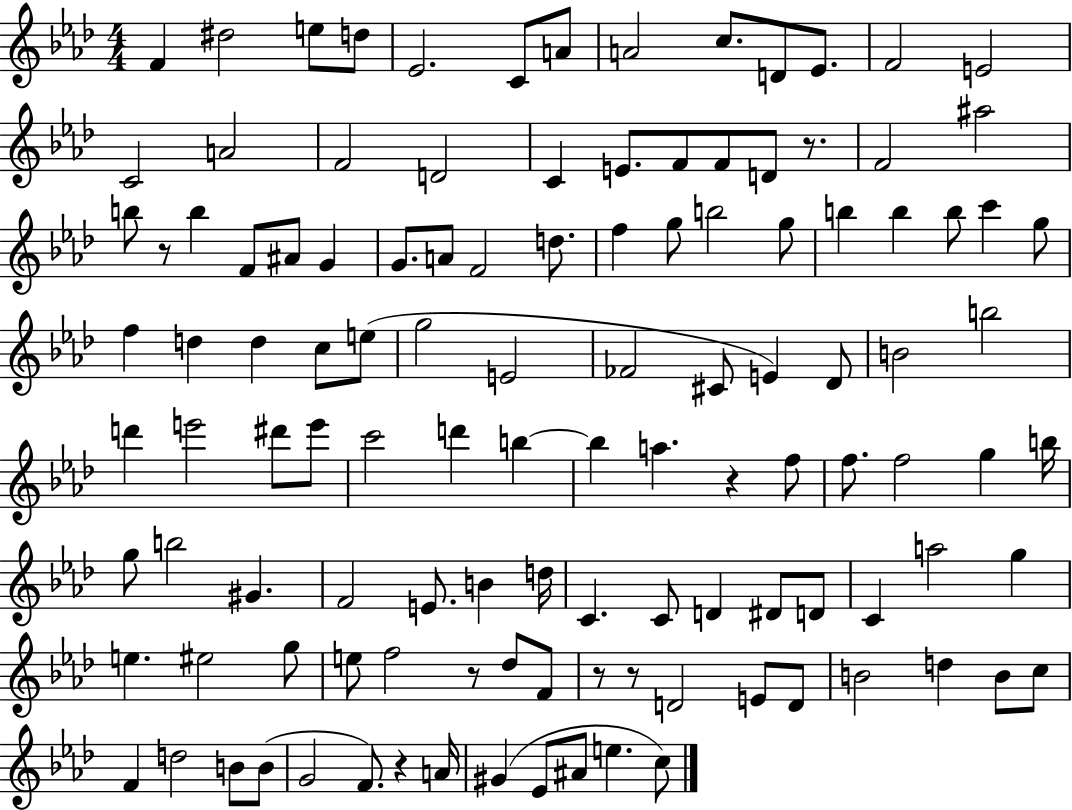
{
  \clef treble
  \numericTimeSignature
  \time 4/4
  \key aes \major
  f'4 dis''2 e''8 d''8 | ees'2. c'8 a'8 | a'2 c''8. d'8 ees'8. | f'2 e'2 | \break c'2 a'2 | f'2 d'2 | c'4 e'8. f'8 f'8 d'8 r8. | f'2 ais''2 | \break b''8 r8 b''4 f'8 ais'8 g'4 | g'8. a'8 f'2 d''8. | f''4 g''8 b''2 g''8 | b''4 b''4 b''8 c'''4 g''8 | \break f''4 d''4 d''4 c''8 e''8( | g''2 e'2 | fes'2 cis'8 e'4) des'8 | b'2 b''2 | \break d'''4 e'''2 dis'''8 e'''8 | c'''2 d'''4 b''4~ | b''4 a''4. r4 f''8 | f''8. f''2 g''4 b''16 | \break g''8 b''2 gis'4. | f'2 e'8. b'4 d''16 | c'4. c'8 d'4 dis'8 d'8 | c'4 a''2 g''4 | \break e''4. eis''2 g''8 | e''8 f''2 r8 des''8 f'8 | r8 r8 d'2 e'8 d'8 | b'2 d''4 b'8 c''8 | \break f'4 d''2 b'8 b'8( | g'2 f'8.) r4 a'16 | gis'4( ees'8 ais'8 e''4. c''8) | \bar "|."
}